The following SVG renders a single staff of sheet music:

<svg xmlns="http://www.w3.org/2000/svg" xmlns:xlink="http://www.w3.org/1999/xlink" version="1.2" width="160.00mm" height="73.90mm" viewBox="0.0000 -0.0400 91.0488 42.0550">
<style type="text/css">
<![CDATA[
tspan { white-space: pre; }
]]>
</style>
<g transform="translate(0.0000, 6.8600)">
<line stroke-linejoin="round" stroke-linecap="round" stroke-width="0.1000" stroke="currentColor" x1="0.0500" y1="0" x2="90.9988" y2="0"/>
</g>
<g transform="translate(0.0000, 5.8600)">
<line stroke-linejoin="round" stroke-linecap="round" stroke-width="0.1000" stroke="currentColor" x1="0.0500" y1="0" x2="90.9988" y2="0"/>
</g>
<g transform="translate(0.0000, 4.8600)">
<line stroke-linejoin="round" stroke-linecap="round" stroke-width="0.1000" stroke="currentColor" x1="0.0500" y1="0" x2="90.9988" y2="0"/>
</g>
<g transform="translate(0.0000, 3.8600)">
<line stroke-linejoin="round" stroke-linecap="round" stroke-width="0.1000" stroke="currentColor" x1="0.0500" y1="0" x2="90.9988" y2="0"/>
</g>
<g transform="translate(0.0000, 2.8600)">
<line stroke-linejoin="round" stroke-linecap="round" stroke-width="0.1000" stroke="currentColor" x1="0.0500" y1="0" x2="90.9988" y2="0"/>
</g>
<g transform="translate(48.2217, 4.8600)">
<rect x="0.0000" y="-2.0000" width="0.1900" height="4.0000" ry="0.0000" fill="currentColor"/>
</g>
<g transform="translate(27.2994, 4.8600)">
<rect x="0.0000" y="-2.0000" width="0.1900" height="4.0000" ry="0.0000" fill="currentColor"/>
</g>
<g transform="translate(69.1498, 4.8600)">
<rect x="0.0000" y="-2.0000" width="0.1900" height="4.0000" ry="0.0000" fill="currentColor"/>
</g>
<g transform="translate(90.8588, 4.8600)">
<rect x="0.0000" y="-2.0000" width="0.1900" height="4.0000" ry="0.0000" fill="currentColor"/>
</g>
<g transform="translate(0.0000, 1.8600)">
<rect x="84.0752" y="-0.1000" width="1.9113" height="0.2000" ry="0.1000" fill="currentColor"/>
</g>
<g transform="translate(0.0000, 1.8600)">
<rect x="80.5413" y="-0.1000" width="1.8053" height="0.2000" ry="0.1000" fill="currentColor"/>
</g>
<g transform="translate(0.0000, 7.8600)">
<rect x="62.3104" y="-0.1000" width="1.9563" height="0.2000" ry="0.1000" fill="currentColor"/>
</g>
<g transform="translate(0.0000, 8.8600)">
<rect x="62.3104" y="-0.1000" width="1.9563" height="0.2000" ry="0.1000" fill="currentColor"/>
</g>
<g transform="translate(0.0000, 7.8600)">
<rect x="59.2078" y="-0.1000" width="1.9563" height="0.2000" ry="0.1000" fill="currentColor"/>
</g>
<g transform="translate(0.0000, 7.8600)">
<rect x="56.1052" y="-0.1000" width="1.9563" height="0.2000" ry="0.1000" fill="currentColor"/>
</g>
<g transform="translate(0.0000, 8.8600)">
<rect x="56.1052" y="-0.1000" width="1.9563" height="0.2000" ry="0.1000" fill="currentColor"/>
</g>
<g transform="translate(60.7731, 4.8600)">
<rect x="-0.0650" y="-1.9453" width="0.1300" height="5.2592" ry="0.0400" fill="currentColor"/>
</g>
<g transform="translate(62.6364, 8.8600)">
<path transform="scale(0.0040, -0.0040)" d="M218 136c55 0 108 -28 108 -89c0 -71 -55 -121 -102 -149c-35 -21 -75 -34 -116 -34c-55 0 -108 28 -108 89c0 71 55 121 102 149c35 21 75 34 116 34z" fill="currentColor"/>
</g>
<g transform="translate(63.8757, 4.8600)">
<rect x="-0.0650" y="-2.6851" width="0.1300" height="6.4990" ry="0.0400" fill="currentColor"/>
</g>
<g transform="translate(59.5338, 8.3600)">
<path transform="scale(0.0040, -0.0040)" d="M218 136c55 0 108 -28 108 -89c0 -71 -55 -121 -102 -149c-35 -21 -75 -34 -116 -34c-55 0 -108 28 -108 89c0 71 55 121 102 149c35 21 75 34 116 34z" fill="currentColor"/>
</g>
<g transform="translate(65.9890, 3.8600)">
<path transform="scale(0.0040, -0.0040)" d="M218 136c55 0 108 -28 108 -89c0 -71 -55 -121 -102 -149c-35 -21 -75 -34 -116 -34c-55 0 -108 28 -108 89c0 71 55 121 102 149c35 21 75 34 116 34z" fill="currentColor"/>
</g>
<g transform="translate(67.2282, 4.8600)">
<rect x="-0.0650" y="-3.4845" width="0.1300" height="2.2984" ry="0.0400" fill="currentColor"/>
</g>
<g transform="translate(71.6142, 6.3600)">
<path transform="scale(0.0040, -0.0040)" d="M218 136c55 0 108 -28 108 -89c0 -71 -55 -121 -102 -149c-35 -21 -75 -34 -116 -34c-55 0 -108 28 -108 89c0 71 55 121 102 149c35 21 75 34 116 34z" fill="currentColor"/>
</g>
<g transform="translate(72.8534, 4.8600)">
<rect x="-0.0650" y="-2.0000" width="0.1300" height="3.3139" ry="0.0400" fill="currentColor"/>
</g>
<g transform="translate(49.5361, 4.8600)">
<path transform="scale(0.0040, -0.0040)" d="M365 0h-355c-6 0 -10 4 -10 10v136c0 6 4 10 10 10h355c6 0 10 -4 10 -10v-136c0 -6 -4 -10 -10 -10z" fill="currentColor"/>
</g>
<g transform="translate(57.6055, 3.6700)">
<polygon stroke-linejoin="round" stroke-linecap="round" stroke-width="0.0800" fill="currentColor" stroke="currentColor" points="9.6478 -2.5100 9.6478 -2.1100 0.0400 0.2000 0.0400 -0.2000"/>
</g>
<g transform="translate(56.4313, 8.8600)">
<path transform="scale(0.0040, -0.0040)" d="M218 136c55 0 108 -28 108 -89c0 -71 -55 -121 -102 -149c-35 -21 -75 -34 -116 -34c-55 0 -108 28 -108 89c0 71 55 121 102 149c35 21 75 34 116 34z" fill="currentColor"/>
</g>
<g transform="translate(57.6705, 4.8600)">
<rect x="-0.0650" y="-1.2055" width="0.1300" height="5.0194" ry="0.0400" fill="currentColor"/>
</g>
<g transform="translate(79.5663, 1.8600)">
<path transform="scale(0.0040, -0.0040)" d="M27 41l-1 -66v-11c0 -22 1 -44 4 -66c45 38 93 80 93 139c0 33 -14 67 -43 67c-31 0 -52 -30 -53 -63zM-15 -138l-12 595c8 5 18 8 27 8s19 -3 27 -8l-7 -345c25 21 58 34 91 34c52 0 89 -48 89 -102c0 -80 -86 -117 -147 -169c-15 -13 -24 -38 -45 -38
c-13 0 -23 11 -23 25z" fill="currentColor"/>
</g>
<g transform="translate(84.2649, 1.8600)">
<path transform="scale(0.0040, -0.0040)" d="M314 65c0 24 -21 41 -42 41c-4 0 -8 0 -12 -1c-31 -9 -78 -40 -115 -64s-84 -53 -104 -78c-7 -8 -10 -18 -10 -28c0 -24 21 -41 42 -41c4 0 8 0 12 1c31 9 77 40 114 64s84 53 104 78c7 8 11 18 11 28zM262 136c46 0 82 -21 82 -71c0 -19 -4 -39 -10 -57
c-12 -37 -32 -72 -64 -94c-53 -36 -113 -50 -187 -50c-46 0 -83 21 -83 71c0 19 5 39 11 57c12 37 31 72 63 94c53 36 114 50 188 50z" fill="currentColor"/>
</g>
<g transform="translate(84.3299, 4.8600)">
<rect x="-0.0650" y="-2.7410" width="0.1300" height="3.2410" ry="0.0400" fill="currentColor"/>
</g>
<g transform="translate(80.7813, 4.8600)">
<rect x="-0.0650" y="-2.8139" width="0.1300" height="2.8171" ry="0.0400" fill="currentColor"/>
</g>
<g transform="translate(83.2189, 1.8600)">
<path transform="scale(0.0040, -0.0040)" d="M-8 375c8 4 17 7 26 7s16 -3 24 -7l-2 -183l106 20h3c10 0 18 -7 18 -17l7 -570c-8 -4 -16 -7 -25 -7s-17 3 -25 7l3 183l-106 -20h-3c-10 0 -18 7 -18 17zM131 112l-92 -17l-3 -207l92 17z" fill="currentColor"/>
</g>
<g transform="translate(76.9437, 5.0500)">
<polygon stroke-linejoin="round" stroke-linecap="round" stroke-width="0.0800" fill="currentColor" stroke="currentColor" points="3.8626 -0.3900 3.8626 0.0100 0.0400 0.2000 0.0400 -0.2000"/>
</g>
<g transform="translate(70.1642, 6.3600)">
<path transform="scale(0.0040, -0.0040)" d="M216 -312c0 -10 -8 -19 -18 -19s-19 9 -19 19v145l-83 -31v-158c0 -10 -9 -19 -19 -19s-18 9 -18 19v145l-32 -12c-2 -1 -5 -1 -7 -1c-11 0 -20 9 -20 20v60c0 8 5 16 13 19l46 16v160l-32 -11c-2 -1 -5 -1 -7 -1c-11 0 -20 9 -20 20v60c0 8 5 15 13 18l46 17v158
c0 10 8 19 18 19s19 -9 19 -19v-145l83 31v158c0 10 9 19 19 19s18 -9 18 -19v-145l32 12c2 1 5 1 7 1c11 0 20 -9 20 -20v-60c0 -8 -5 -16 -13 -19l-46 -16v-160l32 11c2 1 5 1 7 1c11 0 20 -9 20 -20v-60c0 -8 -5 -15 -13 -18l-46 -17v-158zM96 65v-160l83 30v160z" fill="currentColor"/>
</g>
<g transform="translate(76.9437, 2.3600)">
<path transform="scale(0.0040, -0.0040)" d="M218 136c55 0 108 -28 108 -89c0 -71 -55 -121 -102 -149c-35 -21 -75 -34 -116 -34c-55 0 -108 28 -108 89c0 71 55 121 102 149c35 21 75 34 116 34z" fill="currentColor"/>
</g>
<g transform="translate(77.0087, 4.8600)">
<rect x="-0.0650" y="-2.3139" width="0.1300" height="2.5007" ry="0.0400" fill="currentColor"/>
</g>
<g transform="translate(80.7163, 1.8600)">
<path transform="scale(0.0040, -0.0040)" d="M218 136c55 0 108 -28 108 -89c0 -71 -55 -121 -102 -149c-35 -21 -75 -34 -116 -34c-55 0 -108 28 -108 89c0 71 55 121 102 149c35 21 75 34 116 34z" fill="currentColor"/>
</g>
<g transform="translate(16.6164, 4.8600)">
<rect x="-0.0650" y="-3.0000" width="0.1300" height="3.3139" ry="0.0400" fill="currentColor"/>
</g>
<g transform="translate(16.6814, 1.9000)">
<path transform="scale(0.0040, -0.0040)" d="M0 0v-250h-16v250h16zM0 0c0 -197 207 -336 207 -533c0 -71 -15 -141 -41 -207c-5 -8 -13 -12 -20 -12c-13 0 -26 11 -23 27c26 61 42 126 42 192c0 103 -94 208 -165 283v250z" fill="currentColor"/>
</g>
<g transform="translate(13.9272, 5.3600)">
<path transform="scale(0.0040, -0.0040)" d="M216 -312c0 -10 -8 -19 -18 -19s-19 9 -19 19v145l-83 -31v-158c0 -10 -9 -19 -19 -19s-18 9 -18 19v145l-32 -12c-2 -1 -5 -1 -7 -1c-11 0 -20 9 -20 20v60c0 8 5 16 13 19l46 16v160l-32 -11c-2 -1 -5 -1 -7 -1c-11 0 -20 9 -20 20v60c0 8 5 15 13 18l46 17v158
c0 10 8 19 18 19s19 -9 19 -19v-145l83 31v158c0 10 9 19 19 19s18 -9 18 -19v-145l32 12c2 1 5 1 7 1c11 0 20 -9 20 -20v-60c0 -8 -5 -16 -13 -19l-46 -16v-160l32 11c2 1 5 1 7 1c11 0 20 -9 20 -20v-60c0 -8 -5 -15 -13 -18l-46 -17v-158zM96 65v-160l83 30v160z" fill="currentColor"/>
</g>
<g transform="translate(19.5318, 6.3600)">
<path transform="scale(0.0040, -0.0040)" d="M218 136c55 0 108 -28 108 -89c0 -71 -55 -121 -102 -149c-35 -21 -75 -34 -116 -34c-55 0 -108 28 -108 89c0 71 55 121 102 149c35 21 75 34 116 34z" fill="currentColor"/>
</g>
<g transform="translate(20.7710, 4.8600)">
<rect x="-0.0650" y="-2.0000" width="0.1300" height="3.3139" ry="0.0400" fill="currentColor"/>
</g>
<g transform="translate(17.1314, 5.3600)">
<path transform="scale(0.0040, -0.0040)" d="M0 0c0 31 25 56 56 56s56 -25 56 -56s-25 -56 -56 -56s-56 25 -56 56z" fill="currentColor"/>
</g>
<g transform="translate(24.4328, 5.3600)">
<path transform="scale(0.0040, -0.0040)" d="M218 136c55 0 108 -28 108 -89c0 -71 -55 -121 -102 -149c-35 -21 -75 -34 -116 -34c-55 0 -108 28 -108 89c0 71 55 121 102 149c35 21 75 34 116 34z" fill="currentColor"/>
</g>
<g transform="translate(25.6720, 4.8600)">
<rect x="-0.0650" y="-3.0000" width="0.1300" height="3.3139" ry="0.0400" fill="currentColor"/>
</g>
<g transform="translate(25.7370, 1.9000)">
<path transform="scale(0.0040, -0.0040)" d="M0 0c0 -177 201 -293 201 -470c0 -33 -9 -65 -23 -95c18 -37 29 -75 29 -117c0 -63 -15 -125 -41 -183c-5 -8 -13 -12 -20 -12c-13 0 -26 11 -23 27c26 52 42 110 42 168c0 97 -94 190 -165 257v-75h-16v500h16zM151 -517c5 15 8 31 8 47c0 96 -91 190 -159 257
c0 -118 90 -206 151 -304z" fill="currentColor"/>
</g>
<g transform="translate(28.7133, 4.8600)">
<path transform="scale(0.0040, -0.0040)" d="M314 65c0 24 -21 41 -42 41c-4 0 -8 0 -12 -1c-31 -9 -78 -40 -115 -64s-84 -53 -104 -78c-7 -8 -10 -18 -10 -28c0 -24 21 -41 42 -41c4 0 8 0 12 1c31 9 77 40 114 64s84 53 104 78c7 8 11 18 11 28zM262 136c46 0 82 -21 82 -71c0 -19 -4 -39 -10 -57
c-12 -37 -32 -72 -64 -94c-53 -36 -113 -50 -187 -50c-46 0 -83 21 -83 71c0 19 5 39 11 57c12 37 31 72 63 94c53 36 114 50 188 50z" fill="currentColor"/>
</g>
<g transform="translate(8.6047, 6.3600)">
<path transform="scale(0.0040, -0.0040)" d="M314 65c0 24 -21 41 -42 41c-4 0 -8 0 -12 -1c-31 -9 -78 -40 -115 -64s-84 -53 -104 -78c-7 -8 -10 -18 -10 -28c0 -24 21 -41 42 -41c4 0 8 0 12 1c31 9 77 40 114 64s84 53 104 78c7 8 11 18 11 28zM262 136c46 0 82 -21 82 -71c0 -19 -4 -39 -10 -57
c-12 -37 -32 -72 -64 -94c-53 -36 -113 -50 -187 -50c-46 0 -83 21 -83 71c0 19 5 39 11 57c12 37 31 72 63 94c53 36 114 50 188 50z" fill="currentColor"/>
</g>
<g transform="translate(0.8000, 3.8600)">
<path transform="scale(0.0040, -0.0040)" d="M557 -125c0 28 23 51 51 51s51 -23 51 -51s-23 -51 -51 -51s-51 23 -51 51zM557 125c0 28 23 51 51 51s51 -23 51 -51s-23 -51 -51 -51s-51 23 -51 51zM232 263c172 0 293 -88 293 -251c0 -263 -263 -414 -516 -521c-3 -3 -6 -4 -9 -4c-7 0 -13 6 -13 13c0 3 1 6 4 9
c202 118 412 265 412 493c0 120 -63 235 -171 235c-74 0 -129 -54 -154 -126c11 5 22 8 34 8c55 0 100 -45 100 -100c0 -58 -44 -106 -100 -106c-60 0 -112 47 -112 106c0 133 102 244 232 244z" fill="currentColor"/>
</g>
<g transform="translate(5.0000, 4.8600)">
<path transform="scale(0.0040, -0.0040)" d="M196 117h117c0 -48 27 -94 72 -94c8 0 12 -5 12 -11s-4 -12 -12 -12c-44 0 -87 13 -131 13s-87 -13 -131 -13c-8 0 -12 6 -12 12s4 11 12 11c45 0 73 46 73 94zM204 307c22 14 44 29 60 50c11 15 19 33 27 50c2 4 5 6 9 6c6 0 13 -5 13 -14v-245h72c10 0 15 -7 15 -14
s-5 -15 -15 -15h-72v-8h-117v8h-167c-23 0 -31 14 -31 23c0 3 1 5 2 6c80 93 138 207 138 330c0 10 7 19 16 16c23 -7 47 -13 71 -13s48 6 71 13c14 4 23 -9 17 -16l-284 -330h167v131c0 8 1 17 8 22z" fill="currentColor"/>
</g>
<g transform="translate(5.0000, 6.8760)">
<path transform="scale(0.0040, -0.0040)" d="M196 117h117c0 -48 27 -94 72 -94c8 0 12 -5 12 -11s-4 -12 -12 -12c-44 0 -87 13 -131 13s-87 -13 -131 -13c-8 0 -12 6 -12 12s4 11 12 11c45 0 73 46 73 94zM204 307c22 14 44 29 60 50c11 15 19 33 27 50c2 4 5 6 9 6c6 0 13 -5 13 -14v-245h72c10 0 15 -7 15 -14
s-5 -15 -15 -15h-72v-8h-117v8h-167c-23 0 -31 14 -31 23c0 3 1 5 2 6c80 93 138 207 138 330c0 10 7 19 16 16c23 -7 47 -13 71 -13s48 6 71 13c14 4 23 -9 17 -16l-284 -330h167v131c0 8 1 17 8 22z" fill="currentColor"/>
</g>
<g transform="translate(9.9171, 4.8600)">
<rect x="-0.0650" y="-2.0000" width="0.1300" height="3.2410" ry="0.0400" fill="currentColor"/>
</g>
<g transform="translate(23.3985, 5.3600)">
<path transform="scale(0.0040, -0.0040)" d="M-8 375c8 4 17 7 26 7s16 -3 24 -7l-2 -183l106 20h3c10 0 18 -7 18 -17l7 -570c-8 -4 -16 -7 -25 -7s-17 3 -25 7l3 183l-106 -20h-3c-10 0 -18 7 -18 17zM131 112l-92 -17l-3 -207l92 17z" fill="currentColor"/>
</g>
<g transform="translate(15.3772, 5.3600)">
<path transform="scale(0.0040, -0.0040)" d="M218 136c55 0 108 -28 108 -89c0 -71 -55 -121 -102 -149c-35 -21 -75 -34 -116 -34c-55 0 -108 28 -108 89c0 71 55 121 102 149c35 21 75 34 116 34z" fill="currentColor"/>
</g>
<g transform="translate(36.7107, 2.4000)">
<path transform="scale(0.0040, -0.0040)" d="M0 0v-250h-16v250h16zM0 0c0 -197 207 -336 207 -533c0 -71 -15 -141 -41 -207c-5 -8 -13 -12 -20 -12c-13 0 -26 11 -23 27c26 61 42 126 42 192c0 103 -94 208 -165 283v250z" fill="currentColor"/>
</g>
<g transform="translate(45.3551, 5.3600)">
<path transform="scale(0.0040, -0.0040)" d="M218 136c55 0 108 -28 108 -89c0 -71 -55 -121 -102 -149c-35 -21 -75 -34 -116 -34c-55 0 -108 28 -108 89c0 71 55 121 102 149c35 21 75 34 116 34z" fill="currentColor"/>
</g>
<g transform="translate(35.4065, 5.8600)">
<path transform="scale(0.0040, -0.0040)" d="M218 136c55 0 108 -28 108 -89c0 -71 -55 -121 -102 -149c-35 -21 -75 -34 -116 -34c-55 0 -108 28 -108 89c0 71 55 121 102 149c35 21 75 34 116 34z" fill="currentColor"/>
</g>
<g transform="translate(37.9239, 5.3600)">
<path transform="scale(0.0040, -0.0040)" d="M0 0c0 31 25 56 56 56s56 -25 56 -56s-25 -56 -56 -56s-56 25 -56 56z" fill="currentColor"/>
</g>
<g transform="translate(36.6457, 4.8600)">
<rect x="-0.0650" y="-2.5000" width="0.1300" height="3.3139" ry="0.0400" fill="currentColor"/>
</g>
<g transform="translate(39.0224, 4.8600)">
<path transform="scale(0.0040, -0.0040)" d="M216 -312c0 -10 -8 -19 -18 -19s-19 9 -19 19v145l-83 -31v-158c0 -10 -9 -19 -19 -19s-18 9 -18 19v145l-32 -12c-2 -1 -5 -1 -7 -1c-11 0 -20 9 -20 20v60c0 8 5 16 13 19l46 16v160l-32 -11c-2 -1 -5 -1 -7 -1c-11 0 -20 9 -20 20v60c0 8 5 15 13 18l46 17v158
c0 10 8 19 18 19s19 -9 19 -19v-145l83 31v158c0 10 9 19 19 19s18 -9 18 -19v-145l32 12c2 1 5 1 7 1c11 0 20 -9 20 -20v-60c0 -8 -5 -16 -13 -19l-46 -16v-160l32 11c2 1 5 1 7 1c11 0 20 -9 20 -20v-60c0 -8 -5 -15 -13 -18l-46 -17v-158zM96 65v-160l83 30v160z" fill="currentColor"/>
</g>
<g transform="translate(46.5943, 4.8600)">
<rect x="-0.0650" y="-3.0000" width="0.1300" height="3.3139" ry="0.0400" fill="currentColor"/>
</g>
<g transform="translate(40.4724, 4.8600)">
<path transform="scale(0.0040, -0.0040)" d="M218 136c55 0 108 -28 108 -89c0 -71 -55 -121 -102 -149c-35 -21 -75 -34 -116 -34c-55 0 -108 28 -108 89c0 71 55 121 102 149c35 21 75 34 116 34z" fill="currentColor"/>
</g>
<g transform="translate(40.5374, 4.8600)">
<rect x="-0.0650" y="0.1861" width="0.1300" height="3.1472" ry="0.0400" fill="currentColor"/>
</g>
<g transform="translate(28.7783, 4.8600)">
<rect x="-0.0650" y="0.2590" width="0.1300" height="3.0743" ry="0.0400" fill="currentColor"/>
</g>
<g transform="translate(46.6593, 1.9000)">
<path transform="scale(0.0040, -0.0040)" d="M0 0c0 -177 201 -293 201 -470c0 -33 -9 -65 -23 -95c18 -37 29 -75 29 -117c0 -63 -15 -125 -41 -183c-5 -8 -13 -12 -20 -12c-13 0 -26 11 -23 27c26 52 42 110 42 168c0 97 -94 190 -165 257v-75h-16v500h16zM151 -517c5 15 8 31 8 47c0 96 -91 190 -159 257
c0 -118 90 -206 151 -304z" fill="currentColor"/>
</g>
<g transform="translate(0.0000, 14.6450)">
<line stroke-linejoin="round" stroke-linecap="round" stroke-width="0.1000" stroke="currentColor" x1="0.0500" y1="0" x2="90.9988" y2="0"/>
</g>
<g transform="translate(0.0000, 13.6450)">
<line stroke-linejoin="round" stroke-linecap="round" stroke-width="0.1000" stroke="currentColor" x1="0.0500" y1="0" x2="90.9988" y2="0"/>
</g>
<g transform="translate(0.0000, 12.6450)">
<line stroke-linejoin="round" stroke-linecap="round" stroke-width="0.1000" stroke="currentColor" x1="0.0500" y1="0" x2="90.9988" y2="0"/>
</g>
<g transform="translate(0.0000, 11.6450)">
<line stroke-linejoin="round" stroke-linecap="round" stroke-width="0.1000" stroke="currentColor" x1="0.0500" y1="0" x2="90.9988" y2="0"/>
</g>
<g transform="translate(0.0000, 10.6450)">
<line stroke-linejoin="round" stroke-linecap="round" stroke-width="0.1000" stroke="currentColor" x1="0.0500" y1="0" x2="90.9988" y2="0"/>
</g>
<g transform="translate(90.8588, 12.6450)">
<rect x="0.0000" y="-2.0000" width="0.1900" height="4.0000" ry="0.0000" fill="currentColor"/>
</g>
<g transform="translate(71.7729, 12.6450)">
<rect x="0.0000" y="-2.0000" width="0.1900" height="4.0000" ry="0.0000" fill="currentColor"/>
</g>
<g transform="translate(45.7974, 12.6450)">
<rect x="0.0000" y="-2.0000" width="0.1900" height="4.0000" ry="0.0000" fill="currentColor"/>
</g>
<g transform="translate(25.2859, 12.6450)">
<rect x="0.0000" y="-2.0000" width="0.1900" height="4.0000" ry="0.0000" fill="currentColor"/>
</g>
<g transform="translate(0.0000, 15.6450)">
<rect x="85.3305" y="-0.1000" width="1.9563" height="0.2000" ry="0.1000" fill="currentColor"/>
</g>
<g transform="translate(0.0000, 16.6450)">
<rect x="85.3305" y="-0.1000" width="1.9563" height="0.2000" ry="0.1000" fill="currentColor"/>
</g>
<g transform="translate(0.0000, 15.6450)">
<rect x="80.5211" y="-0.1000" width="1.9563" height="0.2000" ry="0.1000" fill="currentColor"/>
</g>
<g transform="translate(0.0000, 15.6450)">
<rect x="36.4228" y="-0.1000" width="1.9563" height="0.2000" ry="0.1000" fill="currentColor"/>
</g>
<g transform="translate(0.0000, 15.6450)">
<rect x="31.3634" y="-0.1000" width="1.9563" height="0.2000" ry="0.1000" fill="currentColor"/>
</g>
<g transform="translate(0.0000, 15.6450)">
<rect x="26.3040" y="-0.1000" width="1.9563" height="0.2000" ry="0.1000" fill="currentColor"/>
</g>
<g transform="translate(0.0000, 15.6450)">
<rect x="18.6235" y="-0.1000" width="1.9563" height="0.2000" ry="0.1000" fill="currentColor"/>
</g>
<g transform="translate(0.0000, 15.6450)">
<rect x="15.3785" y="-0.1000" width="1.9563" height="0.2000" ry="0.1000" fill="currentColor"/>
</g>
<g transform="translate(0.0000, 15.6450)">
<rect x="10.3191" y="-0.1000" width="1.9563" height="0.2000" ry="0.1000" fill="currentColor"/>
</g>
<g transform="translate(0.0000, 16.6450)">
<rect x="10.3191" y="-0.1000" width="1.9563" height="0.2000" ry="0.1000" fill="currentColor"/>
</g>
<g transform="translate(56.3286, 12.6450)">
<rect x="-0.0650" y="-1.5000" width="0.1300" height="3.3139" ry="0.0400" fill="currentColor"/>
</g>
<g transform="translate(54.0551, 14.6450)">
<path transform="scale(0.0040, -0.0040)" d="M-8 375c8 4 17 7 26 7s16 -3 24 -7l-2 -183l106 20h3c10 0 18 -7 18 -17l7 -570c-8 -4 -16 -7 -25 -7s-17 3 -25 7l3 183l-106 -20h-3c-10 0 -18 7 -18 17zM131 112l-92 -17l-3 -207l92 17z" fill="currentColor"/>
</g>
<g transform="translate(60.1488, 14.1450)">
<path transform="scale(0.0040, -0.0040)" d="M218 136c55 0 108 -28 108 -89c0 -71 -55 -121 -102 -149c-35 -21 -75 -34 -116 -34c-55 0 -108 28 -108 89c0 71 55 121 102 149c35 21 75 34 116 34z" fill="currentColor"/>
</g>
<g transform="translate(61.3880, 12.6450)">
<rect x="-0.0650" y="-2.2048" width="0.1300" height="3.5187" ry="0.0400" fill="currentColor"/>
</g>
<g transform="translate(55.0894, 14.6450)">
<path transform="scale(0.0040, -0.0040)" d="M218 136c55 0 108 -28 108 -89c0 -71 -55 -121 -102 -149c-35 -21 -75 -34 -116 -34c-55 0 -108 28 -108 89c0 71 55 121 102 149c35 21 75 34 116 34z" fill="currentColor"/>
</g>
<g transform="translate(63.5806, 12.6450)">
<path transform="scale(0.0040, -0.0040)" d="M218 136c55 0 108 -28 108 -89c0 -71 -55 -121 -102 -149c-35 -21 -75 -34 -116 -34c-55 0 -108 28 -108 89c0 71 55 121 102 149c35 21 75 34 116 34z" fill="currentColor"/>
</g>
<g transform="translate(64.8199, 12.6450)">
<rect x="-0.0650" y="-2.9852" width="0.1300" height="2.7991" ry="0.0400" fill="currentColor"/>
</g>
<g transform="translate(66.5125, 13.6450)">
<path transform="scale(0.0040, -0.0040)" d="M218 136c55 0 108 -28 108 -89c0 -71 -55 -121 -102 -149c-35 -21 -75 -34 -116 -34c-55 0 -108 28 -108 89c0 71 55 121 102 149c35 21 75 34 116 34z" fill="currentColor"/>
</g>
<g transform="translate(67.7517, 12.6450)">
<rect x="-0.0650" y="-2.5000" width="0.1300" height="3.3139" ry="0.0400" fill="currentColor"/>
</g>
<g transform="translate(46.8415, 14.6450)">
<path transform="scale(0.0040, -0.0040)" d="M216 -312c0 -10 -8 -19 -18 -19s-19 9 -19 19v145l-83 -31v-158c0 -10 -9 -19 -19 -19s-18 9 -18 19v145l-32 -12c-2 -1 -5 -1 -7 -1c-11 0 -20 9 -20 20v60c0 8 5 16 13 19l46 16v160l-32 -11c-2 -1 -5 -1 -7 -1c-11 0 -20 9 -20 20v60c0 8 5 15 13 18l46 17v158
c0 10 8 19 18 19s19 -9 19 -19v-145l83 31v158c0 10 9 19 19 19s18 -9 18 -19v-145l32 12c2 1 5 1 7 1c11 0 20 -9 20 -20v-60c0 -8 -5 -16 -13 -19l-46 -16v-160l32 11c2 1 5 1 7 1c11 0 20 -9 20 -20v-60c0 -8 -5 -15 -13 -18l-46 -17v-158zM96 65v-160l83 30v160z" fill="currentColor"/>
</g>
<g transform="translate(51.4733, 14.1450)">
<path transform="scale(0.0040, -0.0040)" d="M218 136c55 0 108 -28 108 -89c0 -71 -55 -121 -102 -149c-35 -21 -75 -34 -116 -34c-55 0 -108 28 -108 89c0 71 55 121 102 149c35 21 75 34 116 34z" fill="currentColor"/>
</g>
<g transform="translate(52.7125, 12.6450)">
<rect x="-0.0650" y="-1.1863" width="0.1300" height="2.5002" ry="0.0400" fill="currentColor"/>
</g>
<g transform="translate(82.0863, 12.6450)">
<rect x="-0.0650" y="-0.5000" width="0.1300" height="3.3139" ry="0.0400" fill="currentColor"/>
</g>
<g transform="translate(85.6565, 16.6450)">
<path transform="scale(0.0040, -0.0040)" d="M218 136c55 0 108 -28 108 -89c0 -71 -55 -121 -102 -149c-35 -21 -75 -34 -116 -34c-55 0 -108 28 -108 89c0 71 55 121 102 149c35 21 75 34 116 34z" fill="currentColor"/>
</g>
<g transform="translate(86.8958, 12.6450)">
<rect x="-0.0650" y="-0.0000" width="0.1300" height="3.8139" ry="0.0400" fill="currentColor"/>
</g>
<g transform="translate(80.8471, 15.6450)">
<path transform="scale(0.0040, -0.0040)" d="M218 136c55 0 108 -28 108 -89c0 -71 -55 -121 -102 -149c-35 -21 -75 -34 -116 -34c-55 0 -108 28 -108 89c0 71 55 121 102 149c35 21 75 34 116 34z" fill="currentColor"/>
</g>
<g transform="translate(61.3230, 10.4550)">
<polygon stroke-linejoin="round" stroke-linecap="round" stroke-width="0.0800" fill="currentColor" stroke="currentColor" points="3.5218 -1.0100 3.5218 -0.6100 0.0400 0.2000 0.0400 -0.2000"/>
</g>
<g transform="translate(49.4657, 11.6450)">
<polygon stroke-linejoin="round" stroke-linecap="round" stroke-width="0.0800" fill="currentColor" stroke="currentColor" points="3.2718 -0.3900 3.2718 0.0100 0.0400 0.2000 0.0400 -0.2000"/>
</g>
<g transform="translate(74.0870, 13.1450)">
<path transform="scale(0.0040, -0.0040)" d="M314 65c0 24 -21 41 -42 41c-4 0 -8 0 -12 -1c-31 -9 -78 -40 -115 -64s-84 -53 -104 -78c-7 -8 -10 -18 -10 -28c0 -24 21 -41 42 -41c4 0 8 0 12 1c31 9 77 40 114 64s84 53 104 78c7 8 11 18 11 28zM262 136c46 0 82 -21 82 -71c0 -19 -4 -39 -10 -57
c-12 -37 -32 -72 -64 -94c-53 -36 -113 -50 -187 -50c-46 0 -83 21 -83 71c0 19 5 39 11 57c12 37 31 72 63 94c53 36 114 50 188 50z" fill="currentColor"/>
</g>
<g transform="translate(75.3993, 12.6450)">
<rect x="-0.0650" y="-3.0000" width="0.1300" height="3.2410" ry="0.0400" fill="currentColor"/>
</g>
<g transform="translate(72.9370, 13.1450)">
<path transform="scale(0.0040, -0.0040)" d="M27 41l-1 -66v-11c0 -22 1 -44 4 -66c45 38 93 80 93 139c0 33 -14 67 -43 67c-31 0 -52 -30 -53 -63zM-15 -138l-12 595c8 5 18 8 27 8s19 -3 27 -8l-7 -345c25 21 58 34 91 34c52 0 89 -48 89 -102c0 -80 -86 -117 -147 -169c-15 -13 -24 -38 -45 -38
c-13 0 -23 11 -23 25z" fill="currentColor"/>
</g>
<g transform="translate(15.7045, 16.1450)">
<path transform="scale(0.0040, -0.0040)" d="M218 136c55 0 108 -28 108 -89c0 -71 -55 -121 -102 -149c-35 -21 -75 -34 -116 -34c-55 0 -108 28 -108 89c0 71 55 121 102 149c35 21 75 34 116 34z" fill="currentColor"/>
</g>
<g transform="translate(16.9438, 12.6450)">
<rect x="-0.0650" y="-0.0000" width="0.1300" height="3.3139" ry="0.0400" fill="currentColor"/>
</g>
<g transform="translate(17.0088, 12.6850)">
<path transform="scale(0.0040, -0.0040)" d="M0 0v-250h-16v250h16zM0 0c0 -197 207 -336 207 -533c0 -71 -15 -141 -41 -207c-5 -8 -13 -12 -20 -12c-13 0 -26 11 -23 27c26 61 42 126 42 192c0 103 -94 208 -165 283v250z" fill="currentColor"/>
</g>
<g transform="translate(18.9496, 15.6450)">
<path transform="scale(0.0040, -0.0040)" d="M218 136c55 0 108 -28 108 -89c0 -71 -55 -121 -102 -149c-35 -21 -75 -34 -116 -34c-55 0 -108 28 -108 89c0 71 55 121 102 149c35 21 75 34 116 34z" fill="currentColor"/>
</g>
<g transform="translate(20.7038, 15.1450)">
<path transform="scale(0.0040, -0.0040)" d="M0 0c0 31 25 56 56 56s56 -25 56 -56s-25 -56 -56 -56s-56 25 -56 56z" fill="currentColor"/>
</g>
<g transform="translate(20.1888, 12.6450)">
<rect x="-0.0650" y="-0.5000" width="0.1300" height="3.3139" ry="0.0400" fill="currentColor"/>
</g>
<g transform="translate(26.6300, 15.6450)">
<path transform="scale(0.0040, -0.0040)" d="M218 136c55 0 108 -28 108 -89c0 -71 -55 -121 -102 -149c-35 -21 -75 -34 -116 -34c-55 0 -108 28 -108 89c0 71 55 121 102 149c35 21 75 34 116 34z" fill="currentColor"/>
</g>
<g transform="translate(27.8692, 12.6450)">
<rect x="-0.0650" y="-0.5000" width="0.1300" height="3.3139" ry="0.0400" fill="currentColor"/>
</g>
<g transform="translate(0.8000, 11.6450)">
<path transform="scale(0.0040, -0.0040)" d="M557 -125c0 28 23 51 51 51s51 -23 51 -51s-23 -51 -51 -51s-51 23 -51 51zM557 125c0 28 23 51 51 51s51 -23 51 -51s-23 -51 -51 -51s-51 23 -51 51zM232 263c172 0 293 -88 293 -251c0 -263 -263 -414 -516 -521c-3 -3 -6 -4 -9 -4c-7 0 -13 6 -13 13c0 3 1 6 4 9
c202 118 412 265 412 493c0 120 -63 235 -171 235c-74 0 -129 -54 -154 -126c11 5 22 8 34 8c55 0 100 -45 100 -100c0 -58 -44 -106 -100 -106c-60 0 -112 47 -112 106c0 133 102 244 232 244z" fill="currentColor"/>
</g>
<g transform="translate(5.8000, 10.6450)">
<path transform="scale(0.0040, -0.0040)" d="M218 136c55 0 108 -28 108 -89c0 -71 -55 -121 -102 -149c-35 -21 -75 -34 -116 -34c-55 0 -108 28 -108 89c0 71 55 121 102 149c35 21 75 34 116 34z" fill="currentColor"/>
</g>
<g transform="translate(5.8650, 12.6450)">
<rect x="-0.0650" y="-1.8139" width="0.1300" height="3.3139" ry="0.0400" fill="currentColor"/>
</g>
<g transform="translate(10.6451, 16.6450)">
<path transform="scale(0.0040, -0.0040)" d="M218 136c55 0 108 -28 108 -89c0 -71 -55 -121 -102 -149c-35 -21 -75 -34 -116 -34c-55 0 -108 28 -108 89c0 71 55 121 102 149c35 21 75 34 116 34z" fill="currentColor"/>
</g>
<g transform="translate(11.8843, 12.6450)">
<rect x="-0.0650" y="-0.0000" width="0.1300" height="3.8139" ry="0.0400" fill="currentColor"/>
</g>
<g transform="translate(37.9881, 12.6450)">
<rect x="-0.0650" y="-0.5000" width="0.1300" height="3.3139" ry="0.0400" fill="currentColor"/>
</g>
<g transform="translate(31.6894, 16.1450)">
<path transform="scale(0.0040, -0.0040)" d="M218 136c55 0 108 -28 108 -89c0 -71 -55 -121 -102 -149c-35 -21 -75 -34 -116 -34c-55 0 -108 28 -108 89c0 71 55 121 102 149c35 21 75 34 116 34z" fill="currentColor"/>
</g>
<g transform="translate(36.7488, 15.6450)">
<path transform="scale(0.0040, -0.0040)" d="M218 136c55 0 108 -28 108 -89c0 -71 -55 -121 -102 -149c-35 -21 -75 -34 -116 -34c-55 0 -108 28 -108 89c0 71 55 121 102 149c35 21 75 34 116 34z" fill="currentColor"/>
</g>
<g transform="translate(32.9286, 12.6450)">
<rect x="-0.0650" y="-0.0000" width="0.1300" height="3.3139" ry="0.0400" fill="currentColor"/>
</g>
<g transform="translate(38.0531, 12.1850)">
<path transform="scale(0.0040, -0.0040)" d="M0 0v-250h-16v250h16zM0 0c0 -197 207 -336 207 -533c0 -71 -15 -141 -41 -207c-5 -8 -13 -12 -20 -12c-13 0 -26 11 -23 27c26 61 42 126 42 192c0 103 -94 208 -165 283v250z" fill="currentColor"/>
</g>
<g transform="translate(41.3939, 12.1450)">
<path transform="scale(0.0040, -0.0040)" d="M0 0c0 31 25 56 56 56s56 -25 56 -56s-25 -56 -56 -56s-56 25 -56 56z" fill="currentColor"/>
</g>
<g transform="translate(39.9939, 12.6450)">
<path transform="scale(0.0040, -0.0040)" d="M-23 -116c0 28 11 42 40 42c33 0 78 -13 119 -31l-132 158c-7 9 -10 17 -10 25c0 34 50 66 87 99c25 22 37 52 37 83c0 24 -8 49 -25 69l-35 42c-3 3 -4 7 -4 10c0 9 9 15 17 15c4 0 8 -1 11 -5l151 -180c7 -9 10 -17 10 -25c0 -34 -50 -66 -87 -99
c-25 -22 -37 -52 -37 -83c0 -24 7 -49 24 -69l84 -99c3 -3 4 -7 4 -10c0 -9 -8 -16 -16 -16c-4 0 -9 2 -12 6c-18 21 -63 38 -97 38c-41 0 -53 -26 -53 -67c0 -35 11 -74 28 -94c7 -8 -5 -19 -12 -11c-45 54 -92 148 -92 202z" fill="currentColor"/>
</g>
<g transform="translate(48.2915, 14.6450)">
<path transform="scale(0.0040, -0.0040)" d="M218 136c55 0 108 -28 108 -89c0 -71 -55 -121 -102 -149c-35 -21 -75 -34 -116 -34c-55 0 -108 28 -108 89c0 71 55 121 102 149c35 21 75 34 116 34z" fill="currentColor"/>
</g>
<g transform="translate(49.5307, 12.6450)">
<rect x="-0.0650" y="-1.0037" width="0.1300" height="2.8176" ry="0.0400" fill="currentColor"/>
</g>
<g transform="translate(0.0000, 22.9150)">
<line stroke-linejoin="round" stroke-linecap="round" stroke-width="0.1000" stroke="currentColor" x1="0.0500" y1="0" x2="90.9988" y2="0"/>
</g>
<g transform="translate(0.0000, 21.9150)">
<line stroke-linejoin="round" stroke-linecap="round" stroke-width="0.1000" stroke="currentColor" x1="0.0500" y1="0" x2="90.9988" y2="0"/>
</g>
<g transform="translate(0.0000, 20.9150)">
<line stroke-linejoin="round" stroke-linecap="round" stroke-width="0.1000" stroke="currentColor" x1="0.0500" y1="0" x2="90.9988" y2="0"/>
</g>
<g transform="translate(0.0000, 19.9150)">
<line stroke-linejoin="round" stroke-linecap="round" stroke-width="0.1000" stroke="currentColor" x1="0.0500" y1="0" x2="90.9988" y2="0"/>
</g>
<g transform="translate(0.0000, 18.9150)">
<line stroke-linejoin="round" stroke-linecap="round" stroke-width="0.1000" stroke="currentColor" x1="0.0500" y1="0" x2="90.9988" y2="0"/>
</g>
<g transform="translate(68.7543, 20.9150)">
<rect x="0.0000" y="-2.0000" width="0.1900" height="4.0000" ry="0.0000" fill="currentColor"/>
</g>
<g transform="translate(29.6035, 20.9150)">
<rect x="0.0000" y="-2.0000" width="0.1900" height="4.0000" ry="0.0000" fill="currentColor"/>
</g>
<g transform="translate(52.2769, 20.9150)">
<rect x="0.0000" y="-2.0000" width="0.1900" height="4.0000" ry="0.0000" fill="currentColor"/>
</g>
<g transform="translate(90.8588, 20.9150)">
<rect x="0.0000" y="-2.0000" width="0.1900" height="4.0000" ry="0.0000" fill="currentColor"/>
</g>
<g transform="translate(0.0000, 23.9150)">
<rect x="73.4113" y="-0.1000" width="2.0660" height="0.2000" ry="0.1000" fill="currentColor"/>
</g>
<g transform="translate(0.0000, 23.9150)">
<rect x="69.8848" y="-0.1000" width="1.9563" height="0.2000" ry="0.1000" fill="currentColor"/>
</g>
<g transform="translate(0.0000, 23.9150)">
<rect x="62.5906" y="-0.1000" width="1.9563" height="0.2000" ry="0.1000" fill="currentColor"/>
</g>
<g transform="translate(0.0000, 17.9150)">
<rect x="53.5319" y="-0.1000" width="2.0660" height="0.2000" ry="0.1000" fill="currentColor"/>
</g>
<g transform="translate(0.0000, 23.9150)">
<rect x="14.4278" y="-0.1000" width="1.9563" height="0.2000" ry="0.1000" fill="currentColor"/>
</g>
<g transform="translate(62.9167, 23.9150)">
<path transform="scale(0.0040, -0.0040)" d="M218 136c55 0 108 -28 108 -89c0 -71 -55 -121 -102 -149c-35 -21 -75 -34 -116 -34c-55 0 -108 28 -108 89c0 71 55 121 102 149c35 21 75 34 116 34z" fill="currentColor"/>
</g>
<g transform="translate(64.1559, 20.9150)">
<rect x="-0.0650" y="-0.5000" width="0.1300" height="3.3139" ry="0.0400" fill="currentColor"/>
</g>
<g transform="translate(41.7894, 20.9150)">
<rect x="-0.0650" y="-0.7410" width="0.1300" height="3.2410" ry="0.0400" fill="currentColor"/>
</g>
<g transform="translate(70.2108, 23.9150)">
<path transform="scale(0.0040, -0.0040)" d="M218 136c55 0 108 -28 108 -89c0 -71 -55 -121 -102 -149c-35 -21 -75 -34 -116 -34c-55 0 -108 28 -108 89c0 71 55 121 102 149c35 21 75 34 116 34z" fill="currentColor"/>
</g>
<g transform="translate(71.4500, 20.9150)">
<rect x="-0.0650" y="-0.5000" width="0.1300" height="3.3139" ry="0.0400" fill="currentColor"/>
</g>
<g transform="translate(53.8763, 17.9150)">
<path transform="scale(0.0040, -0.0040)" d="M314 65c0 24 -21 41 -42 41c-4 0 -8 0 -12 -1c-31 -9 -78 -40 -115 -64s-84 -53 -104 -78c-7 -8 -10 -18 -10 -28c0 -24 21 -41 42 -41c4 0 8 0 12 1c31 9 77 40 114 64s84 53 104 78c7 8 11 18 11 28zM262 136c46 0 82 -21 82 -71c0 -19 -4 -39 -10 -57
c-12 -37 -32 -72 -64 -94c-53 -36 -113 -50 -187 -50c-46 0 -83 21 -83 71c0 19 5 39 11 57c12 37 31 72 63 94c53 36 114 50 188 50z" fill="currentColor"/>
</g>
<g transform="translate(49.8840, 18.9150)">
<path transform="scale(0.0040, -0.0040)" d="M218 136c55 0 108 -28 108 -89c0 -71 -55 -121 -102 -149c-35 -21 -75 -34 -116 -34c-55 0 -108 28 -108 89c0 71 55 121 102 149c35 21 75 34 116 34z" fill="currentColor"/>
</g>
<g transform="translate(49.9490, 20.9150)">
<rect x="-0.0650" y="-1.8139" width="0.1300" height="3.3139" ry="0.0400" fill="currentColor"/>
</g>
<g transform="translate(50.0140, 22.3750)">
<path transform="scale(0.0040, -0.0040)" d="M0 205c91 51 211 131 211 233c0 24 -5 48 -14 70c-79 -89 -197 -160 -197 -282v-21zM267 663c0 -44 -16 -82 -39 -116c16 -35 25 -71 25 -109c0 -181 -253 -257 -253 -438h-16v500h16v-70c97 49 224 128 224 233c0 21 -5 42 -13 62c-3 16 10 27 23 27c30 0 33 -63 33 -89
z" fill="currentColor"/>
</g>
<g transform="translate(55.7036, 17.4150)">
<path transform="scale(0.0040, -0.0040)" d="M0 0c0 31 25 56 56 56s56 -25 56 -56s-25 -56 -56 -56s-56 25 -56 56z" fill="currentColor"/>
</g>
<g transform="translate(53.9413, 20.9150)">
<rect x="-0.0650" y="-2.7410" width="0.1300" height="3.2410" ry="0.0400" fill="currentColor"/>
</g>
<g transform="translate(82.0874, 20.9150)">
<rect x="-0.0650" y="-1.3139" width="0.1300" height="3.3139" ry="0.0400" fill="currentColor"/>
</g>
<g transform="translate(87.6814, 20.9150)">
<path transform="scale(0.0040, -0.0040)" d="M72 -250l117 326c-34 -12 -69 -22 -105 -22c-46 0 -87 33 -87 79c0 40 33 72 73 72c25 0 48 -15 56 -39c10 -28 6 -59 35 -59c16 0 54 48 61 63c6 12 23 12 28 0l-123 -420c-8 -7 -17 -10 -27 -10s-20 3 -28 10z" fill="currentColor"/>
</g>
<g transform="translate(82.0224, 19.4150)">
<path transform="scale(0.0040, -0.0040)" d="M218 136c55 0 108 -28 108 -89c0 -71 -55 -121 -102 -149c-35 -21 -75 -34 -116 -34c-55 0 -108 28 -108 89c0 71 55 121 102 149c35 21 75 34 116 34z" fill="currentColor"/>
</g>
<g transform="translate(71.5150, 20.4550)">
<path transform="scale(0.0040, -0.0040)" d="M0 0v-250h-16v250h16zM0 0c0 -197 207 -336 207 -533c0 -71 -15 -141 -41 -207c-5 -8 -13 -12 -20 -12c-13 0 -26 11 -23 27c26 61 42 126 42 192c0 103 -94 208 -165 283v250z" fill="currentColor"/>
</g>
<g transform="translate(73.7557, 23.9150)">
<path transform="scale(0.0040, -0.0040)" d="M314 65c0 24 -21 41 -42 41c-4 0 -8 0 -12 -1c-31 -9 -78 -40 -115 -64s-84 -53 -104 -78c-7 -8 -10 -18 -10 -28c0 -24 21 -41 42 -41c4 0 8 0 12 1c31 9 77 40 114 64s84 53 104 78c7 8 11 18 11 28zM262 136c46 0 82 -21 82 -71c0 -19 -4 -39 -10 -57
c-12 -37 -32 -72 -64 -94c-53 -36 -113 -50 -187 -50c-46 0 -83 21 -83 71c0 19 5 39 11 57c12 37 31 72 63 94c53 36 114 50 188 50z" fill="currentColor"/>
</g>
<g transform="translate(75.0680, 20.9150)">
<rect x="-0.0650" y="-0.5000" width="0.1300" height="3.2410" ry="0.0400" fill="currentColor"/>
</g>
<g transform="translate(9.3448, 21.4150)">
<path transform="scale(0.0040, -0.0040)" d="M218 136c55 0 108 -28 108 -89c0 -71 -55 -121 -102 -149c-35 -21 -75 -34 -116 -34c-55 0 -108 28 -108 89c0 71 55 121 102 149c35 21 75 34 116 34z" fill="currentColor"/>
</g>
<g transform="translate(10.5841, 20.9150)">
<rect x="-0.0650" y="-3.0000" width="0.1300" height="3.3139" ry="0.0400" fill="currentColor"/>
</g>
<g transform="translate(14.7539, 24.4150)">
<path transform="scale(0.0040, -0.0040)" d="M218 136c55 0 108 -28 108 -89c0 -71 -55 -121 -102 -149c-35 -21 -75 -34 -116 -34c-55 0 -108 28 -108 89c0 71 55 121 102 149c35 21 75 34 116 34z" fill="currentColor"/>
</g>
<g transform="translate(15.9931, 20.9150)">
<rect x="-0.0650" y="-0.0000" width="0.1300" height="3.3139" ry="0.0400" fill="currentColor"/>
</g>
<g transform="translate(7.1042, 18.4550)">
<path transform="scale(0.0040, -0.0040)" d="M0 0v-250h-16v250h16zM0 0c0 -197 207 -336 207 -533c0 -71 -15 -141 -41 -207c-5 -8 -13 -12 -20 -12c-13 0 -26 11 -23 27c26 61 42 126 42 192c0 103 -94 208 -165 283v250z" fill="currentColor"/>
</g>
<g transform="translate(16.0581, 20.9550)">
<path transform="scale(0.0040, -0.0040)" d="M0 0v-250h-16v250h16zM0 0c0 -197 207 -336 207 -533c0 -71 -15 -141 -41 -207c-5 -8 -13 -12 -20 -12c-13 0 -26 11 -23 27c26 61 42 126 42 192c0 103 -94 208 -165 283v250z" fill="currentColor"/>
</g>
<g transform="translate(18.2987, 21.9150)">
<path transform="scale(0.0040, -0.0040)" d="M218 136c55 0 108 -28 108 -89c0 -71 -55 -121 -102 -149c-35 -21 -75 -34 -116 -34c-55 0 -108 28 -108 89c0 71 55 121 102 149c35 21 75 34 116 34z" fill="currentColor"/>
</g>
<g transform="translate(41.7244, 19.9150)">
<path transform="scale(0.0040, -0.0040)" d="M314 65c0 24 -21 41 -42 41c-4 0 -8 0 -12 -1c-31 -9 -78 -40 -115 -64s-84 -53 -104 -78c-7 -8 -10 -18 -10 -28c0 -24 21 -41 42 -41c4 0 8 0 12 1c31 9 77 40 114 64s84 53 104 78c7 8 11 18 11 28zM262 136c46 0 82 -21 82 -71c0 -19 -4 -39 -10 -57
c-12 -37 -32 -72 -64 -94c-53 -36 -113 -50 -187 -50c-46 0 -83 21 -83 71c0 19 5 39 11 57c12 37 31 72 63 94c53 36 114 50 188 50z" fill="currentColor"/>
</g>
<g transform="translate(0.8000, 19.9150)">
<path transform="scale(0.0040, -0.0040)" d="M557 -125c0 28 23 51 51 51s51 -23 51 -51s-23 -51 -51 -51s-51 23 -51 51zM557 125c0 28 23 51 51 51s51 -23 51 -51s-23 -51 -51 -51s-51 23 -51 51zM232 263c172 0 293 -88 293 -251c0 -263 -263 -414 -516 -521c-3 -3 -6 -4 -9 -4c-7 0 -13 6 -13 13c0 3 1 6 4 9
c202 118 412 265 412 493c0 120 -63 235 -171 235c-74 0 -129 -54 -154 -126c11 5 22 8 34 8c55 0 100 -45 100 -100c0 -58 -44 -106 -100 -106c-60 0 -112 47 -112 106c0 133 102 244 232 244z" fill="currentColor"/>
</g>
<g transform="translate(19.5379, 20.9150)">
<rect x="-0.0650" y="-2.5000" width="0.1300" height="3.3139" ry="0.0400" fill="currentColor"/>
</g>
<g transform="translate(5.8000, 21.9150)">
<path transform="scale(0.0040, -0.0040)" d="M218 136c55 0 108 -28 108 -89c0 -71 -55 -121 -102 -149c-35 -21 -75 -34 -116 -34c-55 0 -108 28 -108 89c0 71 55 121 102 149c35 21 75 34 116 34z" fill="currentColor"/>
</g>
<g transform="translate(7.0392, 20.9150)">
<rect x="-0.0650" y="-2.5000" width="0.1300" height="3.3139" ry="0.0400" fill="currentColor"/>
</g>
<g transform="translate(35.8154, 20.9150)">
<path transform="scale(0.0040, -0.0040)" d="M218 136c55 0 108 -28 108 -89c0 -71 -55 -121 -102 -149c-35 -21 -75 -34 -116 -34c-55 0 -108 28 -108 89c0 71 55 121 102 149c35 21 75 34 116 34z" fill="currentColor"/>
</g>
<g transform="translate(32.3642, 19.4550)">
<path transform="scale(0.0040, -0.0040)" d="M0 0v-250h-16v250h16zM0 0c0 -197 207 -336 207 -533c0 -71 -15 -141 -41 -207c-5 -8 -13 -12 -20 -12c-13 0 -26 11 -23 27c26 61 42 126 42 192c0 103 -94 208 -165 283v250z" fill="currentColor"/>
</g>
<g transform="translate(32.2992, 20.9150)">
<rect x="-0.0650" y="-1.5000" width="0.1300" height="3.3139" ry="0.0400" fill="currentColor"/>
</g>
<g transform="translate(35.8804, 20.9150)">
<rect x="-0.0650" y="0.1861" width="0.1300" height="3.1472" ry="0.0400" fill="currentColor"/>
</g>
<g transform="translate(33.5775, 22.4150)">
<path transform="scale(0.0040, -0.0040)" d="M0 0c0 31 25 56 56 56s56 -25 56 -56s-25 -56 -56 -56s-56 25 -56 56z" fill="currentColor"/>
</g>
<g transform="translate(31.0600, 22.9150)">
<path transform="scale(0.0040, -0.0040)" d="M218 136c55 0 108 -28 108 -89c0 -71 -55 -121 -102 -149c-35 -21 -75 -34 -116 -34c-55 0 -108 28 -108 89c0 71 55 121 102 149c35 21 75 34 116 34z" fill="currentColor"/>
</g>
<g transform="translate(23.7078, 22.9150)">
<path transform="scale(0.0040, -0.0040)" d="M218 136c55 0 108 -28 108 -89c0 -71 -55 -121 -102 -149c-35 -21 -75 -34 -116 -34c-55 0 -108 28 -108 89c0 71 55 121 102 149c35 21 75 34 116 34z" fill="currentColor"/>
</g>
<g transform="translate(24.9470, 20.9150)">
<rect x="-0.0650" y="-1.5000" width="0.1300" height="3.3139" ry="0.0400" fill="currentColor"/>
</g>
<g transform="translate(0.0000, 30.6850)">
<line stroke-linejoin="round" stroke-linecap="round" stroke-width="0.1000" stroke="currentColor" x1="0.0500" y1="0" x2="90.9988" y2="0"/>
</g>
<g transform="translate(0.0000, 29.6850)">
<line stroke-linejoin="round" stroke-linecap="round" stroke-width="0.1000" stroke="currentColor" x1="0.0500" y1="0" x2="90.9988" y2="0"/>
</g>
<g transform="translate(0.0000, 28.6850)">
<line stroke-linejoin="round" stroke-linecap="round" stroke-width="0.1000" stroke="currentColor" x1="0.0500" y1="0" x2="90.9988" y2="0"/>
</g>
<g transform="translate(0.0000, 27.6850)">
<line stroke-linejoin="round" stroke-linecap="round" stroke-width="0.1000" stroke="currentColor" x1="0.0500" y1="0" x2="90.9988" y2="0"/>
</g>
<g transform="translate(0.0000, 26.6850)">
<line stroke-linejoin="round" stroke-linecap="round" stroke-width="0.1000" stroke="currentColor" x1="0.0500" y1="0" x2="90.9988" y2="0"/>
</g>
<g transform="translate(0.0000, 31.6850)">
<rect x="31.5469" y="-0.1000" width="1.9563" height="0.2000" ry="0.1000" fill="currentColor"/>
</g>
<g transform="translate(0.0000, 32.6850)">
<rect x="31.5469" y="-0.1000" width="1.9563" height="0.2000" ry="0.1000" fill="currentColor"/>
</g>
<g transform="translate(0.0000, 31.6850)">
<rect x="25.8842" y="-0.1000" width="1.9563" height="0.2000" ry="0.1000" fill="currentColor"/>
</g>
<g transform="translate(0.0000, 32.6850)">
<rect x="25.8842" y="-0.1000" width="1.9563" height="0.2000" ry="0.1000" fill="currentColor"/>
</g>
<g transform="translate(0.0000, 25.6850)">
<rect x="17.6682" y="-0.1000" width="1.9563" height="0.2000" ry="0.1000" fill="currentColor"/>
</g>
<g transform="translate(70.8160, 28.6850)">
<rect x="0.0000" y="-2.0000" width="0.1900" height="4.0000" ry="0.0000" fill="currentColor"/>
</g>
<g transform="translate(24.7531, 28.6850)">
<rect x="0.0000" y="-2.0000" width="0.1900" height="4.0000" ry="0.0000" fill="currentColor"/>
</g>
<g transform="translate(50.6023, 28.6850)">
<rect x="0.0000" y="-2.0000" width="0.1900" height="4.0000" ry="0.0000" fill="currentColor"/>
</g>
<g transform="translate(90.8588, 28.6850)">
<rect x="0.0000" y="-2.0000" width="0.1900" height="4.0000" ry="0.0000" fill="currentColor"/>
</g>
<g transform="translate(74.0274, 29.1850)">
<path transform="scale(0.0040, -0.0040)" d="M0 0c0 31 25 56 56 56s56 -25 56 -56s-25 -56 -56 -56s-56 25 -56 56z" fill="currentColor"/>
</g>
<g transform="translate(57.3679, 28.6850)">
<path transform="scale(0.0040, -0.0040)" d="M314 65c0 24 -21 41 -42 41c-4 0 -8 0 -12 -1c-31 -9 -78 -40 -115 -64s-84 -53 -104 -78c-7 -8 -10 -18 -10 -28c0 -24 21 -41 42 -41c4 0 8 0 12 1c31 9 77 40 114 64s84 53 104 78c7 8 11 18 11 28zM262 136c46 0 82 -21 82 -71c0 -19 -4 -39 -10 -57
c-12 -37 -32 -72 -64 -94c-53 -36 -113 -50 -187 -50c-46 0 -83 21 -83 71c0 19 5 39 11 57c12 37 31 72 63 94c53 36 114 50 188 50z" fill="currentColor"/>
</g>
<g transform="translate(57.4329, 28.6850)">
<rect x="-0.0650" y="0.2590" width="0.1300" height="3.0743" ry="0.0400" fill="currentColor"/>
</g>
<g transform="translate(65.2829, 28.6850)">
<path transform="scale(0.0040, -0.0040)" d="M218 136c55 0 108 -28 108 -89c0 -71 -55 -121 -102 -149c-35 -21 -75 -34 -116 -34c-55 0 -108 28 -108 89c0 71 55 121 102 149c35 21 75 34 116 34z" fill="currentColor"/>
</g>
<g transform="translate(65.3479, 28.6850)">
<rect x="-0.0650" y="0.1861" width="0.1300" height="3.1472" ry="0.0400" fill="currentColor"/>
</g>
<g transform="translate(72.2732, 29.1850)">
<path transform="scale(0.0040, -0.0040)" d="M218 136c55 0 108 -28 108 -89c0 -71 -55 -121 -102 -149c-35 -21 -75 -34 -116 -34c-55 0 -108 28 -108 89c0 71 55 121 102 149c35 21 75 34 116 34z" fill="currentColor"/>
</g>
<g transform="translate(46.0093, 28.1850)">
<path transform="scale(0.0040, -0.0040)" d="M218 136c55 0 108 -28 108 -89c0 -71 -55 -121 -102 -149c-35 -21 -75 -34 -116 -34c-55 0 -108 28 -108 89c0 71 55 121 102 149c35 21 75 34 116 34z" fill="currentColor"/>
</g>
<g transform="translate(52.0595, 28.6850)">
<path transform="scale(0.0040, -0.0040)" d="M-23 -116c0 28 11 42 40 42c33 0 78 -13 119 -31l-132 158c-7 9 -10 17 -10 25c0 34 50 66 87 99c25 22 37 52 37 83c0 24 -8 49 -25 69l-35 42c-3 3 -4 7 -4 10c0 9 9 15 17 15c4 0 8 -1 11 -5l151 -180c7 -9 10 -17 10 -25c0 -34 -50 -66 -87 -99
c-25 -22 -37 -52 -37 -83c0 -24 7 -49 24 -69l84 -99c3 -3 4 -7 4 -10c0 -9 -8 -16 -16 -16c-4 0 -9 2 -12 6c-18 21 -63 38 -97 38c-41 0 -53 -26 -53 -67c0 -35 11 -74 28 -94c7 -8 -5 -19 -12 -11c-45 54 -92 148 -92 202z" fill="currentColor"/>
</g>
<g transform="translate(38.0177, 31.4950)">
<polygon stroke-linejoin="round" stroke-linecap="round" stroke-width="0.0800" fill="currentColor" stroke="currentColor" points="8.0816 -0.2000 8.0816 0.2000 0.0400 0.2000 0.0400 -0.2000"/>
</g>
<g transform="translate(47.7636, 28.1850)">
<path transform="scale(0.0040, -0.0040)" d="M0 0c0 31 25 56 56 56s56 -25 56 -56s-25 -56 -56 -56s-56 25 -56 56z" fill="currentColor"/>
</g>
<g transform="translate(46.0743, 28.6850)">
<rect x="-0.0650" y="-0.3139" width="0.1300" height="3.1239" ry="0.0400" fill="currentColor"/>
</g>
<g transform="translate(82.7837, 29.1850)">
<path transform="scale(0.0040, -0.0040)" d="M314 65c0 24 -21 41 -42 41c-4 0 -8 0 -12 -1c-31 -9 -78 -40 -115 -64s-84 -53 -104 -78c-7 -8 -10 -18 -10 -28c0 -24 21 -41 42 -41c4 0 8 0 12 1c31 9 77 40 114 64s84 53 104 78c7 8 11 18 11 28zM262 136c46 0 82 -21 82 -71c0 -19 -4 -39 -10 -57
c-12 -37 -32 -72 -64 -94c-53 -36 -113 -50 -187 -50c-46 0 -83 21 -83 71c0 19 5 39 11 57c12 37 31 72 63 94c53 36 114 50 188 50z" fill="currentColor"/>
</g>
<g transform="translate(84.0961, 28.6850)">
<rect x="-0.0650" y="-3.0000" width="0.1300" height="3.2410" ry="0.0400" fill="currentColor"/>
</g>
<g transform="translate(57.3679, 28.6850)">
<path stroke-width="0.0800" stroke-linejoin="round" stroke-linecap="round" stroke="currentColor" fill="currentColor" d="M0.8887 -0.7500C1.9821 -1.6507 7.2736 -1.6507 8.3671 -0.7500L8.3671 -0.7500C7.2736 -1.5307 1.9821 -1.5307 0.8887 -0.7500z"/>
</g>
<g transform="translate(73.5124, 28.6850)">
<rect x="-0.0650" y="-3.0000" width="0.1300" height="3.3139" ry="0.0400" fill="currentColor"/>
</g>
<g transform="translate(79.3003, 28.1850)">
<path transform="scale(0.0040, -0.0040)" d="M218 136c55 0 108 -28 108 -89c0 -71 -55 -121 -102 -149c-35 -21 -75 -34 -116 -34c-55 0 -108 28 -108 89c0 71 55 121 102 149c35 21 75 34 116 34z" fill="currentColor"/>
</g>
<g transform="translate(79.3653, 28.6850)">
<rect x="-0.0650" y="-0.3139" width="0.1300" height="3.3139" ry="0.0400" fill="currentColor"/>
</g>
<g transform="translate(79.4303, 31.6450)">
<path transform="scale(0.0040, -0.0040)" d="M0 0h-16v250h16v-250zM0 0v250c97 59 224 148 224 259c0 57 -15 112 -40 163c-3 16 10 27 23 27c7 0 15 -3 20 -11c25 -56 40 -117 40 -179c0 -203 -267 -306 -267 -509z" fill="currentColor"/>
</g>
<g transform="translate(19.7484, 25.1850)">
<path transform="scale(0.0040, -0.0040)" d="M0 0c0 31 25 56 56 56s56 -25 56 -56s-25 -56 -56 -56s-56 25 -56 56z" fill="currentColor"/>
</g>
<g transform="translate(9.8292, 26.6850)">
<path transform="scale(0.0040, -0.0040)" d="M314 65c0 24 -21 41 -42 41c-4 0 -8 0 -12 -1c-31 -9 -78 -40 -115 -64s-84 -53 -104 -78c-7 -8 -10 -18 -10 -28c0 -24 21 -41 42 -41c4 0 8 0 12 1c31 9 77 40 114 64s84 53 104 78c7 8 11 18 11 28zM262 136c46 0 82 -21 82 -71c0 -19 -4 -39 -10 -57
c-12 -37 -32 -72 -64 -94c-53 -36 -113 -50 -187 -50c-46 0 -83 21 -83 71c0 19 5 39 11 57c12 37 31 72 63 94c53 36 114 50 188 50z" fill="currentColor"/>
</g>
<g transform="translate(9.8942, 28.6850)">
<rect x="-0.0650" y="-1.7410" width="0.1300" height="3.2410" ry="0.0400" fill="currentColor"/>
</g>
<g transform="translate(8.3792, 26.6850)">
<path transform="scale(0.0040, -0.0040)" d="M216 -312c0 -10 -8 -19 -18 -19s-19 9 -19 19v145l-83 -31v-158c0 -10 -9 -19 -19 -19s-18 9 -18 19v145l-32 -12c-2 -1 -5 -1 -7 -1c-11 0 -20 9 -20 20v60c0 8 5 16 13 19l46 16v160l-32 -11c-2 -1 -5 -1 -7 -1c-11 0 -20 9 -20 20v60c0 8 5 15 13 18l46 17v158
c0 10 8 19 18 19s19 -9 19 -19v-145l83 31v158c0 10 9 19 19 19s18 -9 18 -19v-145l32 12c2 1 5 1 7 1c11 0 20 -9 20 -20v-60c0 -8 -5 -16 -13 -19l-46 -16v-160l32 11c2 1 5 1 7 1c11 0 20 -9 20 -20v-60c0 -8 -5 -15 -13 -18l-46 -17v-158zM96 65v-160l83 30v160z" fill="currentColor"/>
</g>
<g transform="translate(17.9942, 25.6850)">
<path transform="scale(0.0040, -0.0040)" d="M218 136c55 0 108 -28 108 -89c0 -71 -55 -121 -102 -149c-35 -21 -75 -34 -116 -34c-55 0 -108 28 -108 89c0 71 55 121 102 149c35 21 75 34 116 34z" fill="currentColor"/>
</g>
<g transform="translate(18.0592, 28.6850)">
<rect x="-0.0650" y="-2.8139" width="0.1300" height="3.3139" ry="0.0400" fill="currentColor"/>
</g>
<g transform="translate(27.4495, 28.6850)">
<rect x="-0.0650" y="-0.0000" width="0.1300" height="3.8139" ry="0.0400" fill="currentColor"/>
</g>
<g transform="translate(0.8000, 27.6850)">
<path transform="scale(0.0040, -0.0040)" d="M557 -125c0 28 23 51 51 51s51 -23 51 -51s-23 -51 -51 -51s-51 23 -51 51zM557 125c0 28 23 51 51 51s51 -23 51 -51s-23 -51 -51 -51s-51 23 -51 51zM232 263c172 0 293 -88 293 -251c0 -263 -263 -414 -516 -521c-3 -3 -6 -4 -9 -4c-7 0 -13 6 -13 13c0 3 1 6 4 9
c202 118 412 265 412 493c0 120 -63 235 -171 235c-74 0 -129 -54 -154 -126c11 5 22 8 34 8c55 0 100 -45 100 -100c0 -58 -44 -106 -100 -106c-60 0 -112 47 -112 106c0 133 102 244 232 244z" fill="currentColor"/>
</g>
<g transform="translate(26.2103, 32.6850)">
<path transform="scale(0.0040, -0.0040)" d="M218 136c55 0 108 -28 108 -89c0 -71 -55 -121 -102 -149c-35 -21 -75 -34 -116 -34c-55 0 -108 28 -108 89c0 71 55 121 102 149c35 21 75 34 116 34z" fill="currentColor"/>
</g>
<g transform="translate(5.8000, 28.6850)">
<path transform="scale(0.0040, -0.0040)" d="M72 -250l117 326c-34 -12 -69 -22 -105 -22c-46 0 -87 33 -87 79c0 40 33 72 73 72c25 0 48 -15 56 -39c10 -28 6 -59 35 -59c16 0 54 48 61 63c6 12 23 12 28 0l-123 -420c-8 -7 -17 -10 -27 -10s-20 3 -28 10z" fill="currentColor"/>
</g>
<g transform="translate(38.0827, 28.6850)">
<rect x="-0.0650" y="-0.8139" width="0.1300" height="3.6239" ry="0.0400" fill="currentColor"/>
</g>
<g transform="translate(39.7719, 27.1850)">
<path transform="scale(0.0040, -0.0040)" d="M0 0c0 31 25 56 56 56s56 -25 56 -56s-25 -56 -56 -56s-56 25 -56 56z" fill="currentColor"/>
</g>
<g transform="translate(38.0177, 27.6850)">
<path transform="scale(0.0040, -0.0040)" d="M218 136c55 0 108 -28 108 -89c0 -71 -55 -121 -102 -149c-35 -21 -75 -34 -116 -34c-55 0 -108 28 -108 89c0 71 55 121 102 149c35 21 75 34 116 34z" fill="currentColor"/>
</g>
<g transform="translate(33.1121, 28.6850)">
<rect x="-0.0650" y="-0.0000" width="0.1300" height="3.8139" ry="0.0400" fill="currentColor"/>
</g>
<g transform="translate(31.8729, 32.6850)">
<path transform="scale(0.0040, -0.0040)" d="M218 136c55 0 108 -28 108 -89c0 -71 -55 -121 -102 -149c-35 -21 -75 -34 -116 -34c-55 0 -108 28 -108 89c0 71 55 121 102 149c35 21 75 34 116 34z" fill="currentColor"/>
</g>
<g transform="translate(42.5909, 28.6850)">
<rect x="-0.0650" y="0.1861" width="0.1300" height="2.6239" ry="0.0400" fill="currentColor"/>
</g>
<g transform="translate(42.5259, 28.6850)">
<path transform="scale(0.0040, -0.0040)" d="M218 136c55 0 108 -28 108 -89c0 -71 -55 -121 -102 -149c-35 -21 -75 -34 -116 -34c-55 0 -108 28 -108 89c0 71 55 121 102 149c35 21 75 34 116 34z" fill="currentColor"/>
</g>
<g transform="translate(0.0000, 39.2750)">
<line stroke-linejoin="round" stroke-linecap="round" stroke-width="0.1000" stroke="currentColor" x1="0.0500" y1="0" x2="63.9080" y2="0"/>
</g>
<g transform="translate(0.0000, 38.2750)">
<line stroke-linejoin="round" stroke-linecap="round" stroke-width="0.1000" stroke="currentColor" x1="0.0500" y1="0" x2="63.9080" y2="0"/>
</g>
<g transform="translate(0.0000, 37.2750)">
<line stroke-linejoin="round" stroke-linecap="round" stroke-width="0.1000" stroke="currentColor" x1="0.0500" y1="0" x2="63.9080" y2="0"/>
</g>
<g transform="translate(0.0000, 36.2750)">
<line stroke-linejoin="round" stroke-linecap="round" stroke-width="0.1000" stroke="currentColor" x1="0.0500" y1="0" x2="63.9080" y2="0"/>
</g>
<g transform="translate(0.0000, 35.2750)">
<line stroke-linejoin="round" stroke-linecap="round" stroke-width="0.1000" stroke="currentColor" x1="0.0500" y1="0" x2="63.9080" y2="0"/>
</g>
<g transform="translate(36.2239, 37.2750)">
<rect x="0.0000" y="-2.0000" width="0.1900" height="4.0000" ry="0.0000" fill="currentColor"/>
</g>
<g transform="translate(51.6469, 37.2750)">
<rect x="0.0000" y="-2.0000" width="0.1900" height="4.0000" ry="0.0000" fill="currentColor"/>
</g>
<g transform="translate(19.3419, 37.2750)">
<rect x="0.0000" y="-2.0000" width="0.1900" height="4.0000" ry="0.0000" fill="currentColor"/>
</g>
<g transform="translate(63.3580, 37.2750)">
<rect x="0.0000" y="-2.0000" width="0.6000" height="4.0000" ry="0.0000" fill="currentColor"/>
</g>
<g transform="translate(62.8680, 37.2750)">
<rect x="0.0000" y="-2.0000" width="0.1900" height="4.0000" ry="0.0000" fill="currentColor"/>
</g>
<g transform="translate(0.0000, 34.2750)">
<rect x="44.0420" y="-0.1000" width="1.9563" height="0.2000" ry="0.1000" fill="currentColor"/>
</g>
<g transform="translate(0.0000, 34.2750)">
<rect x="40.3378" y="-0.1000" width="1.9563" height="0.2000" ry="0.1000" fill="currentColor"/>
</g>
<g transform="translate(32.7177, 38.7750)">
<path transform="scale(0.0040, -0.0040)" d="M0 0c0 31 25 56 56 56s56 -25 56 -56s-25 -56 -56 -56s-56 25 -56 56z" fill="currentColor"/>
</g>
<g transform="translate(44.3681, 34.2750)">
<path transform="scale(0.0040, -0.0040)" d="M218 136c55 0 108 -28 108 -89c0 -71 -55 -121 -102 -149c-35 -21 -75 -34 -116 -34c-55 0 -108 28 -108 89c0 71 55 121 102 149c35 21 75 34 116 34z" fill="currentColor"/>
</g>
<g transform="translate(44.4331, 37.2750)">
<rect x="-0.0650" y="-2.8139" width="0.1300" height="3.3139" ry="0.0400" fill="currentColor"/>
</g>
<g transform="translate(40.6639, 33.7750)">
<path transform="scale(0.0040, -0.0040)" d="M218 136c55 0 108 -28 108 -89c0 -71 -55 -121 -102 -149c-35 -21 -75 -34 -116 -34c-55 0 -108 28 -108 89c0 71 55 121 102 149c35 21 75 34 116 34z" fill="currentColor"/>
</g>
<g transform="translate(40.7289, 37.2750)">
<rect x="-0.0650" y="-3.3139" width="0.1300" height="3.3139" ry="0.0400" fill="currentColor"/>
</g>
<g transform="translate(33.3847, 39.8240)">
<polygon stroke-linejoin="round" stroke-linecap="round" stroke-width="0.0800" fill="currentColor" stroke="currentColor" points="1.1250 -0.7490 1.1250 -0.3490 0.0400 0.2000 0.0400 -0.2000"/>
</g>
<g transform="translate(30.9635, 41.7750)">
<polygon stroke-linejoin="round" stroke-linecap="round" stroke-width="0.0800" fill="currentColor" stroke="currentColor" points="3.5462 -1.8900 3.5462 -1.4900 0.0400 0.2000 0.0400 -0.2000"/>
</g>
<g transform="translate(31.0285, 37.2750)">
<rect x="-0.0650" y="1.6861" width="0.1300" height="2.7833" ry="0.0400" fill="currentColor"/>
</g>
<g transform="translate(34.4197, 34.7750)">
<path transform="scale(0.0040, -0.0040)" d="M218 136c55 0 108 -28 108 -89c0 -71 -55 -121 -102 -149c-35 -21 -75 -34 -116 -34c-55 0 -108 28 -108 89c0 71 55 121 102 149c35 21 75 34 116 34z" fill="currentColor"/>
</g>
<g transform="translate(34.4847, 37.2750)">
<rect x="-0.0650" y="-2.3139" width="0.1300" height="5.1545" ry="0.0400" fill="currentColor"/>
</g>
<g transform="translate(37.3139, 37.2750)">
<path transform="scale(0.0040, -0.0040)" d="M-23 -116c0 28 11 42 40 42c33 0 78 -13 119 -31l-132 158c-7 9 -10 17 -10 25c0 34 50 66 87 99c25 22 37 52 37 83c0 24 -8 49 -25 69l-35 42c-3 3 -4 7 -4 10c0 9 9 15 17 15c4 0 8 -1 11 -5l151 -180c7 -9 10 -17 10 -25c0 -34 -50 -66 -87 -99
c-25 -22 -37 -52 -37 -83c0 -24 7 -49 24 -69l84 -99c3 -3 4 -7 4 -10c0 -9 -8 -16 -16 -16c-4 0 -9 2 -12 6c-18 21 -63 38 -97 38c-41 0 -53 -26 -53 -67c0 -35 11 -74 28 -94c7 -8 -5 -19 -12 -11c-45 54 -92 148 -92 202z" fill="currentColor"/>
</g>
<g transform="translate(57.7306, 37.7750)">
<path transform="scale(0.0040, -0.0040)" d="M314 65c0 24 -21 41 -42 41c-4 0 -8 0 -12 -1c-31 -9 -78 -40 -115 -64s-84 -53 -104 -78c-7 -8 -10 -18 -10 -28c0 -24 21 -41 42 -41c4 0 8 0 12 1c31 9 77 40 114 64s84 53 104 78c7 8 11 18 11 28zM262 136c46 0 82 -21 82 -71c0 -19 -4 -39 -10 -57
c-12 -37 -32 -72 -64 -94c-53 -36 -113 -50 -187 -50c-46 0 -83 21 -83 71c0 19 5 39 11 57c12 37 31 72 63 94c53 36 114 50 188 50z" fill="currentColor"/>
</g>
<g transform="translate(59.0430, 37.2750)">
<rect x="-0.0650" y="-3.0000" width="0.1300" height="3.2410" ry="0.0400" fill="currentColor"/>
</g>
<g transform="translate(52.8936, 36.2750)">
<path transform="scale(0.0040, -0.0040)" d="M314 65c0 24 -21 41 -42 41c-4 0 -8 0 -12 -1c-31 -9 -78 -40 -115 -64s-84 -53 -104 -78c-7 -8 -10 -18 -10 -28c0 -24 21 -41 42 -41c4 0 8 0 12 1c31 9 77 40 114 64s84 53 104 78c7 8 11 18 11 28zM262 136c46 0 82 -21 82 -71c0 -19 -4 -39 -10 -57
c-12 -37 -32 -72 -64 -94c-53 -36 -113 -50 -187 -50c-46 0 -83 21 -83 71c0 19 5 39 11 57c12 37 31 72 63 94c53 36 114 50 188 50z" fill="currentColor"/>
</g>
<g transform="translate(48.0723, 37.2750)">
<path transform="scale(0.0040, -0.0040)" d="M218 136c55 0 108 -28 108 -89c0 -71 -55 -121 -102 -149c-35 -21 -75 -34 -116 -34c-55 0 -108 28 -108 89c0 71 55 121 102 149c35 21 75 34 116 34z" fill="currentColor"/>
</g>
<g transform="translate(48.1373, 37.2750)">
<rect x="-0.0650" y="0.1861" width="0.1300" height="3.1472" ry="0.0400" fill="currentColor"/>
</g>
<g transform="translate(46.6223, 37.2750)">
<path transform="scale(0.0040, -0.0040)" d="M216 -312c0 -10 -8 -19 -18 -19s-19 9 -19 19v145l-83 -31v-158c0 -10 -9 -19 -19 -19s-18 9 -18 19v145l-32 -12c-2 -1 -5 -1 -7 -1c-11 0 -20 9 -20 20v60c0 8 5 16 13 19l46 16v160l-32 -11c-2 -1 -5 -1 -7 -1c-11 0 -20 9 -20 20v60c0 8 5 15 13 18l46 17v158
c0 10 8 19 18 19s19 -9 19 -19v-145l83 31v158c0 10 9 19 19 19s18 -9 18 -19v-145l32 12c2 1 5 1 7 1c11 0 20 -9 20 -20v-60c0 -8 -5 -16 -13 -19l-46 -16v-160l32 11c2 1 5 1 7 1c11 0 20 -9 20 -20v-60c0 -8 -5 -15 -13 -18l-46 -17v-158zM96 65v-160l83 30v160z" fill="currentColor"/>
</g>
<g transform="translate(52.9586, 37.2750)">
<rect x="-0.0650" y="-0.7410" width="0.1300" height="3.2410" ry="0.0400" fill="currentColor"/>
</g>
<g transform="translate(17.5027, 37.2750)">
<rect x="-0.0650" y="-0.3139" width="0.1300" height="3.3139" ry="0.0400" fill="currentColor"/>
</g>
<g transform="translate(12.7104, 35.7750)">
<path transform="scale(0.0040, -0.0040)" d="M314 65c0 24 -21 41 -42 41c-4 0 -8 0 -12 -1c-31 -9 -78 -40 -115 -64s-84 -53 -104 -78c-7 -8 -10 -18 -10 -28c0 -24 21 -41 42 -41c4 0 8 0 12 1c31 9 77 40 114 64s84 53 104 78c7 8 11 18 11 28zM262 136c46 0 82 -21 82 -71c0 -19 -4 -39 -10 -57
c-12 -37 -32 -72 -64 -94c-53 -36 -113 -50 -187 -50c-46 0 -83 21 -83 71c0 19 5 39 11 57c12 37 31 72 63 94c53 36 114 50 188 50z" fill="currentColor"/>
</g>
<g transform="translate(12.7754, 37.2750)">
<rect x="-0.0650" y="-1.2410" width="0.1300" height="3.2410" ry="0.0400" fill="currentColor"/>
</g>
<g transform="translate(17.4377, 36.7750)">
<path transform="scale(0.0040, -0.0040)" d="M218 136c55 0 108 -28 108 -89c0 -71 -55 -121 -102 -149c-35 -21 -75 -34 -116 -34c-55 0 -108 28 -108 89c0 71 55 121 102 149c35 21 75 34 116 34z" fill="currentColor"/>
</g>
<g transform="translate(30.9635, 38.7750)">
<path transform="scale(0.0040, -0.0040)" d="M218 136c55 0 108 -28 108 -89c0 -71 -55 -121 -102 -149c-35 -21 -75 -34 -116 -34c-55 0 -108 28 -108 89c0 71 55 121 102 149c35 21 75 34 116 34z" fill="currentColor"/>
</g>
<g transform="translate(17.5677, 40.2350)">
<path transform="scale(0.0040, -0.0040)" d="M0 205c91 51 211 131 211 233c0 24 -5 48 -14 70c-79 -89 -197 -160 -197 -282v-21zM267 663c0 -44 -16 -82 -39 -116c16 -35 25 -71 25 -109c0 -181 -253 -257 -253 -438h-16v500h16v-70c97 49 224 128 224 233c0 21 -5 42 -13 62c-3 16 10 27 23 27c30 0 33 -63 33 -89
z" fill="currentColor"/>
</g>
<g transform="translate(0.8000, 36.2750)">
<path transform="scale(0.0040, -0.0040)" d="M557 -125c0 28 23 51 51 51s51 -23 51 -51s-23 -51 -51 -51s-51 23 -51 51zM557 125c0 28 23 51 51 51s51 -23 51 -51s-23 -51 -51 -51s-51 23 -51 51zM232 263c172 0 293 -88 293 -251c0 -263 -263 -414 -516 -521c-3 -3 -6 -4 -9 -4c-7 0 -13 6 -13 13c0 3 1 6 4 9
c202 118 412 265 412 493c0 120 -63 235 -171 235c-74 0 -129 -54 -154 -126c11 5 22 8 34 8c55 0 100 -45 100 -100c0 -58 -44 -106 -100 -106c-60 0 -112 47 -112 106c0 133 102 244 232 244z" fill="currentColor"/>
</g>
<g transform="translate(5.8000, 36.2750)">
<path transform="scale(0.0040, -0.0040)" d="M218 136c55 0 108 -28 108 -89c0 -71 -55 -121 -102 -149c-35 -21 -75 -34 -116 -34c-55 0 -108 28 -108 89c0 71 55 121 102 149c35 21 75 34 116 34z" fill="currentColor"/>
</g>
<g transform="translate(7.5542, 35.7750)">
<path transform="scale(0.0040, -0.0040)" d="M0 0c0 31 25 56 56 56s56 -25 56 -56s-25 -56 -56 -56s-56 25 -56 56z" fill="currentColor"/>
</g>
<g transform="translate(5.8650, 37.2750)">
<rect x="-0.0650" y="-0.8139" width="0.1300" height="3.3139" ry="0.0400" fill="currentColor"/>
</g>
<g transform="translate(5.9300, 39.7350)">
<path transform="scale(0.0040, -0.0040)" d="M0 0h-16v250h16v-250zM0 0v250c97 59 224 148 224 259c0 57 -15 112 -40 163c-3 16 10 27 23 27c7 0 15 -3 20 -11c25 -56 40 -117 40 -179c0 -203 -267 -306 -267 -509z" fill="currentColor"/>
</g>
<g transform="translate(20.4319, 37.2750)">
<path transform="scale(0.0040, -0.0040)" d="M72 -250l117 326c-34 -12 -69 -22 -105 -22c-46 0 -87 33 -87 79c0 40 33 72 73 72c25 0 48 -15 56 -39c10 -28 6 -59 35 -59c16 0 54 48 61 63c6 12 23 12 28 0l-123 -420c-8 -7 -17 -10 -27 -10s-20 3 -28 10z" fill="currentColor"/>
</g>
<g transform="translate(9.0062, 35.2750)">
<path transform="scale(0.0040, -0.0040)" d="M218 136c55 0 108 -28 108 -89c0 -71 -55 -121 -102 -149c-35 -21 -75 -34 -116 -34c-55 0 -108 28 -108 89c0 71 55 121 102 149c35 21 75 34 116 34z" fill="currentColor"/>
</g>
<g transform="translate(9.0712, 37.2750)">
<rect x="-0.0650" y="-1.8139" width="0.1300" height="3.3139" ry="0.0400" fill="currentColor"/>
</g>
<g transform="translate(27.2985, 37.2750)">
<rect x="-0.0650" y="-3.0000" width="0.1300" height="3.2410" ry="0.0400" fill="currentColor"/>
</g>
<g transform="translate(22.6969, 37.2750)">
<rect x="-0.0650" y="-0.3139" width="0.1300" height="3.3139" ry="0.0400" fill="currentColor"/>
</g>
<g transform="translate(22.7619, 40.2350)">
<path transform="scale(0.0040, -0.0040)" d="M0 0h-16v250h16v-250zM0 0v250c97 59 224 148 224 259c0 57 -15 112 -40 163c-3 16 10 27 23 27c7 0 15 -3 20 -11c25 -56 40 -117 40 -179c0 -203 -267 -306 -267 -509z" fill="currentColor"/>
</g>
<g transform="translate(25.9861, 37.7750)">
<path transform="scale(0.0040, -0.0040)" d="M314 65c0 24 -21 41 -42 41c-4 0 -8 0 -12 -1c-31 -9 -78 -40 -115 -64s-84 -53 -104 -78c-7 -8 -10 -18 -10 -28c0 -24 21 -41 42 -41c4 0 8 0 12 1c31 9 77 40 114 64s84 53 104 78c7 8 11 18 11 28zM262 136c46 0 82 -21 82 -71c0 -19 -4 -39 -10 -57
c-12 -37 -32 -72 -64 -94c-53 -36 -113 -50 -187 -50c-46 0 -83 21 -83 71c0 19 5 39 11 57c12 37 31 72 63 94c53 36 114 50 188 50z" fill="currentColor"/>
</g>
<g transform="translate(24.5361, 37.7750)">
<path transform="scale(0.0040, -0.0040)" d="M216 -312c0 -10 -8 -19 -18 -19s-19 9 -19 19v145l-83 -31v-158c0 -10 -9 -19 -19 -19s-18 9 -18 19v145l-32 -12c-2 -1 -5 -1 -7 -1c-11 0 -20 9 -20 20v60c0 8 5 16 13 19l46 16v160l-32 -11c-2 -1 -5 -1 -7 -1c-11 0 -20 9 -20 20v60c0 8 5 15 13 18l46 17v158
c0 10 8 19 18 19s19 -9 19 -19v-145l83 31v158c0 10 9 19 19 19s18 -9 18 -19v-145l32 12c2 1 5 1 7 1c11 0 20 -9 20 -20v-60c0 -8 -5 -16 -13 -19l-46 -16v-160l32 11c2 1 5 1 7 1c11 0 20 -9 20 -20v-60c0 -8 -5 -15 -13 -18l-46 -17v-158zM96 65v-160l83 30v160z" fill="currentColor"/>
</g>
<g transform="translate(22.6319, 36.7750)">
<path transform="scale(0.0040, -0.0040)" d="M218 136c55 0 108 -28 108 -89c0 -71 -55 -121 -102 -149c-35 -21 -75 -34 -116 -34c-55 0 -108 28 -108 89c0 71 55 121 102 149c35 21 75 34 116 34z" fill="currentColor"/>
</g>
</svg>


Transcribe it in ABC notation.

X:1
T:
M:4/4
L:1/8
K:C clef=bass
A,,4 ^C,3/2 A,,2 =C,/2 | D,4 B,,3/2 ^D,2 C,/2 | z4 C,, D,, C,, F, | ^A,,2 B, _C =C4 |
A,2 C,,2 D,, E,,3 | E,,2 D,,2 E,, z3 | ^G,, A,, =G,,2 A,, D, B,,2 | _C,4 E,,2 =C,,2 |
B,, C,2 D,, B,,2 G,,2 | G,,3/2 D,2 F,4 A,/2 | C6 E,,2 | E,, E,,4 G,2 z |
z ^A,4 C3 | C,,2 C,,2 F,3/2 D, E,3/2 | z2 D,4- D,2 | C,3 E, C,4 |
F,3/2 A,2 G,4 E,/2 | z E, ^C,4 A,,3/2 B,/2 | z2 D2 C2 ^D,2 | F,4 C,4 |]